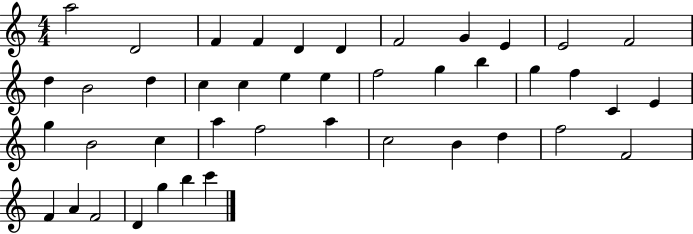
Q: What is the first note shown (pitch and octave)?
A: A5